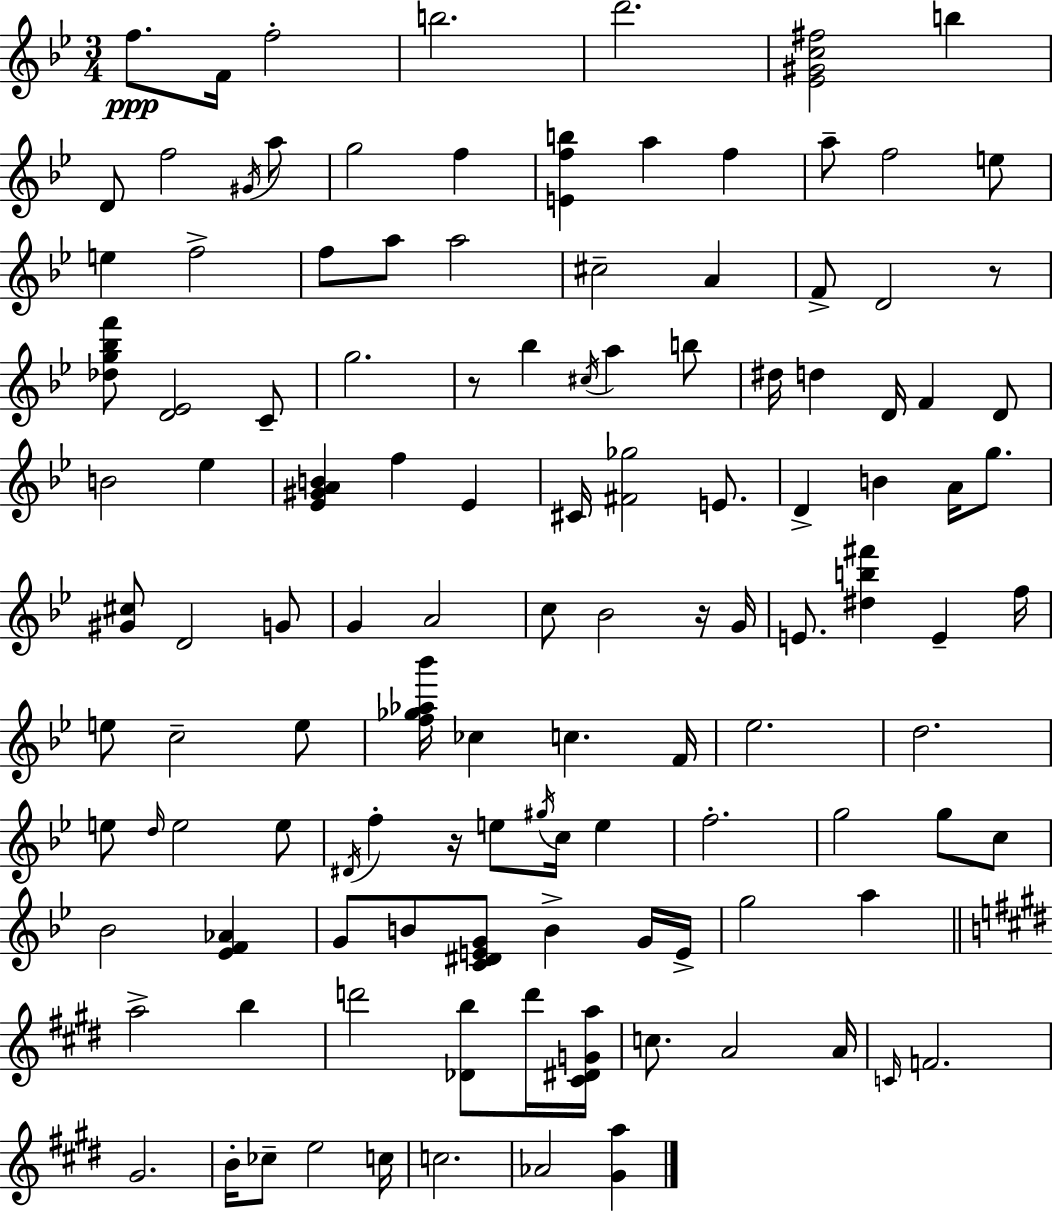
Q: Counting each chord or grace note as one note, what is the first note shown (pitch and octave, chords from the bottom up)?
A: F5